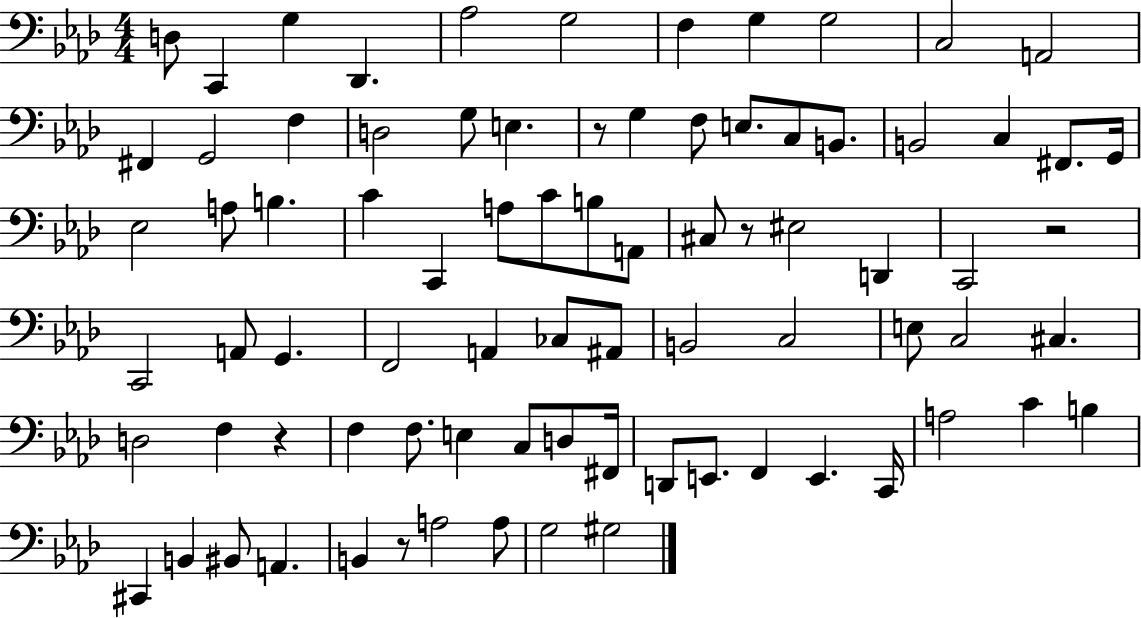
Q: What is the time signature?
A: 4/4